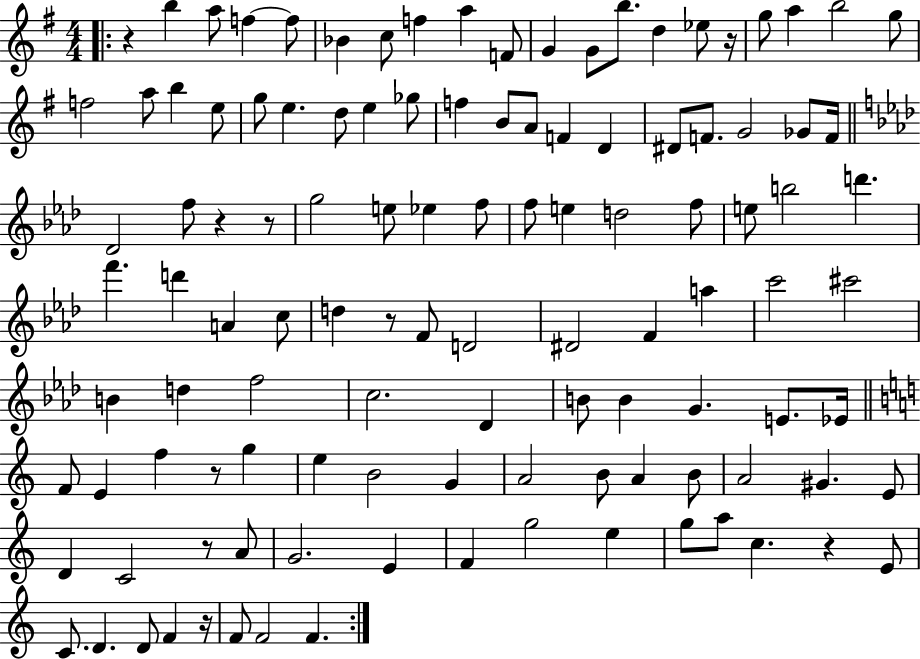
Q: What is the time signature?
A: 4/4